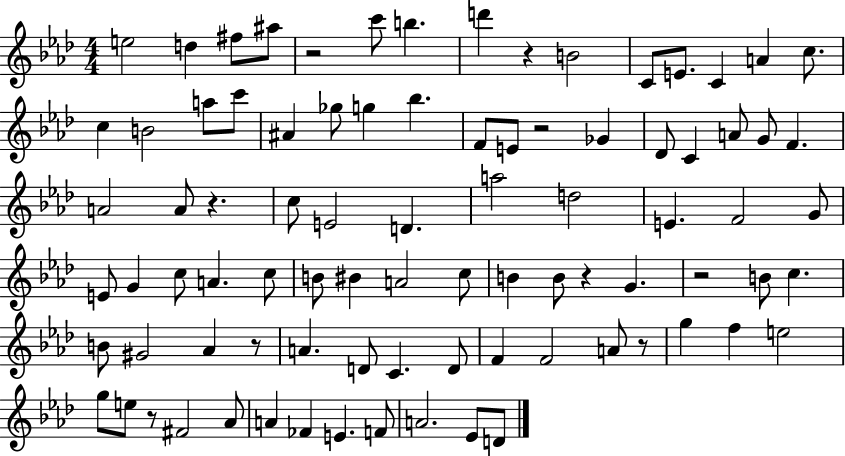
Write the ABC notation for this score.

X:1
T:
M:4/4
L:1/8
K:Ab
=e4 =d2 ^f ^a | z4 c' =b3 | =d'2 z2 =B4 | C =E3/2 C2 =A2 c3/2 |
c2 =B4 =a c' | ^A2 _g =g2 b3 | F =E z4 _G2 | D C2 =A G F3 |
=A4 =A z3 | c =E4 =D3 | =a4 =d4 | =E3 F4 G |
=E G2 c =A3 c | =B ^B2 =A4 c | =B2 =B z2 G3 | z4 =B c3 |
=B ^G4 A2 z | =A3 =D C3 =D | F2 F4 =A z | g2 f2 =e4 |
g =e z ^F4 A | =A2 _F2 =E3 =F | =A6 E =D |]